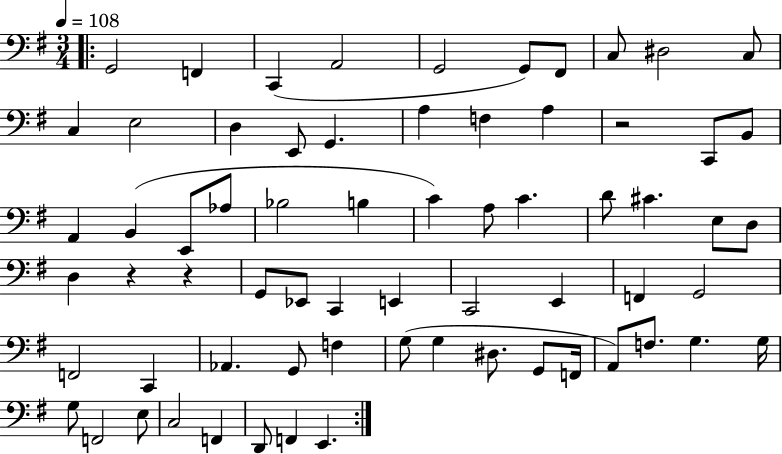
G2/h F2/q C2/q A2/h G2/h G2/e F#2/e C3/e D#3/h C3/e C3/q E3/h D3/q E2/e G2/q. A3/q F3/q A3/q R/h C2/e B2/e A2/q B2/q E2/e Ab3/e Bb3/h B3/q C4/q A3/e C4/q. D4/e C#4/q. E3/e D3/e D3/q R/q R/q G2/e Eb2/e C2/q E2/q C2/h E2/q F2/q G2/h F2/h C2/q Ab2/q. G2/e F3/q G3/e G3/q D#3/e. G2/e F2/s A2/e F3/e. G3/q. G3/s G3/e F2/h E3/e C3/h F2/q D2/e F2/q E2/q.